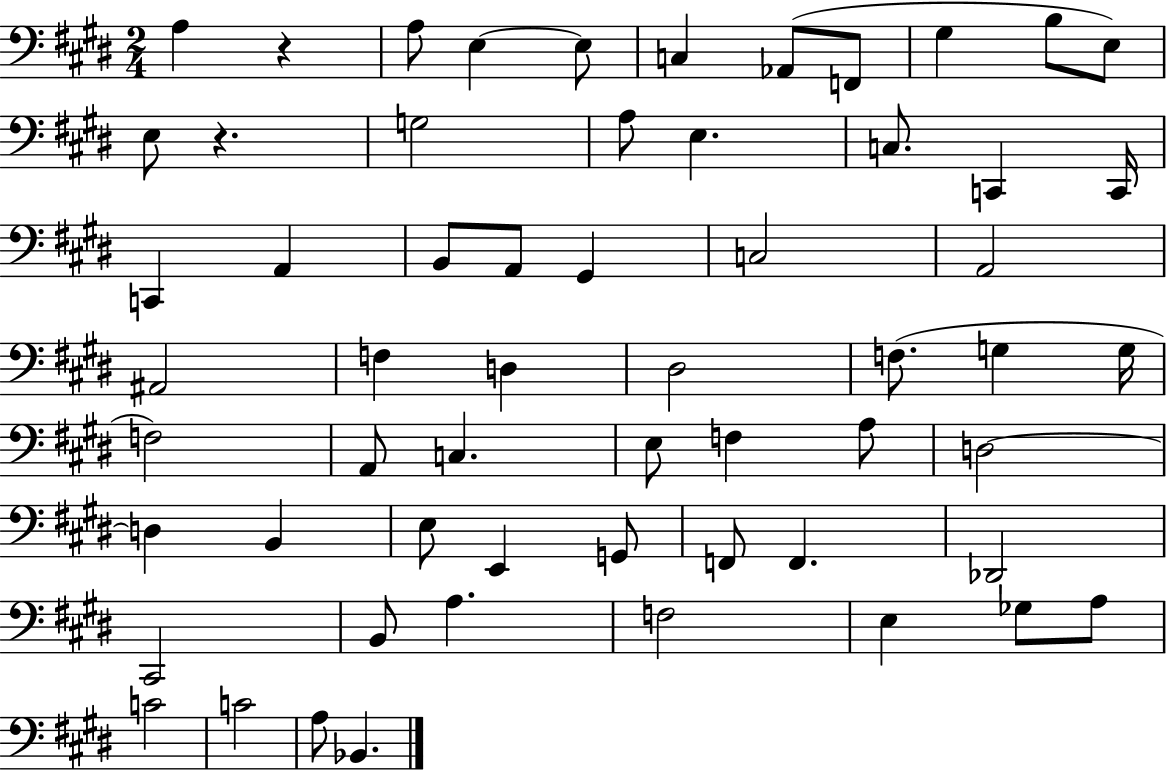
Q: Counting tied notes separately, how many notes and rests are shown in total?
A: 59